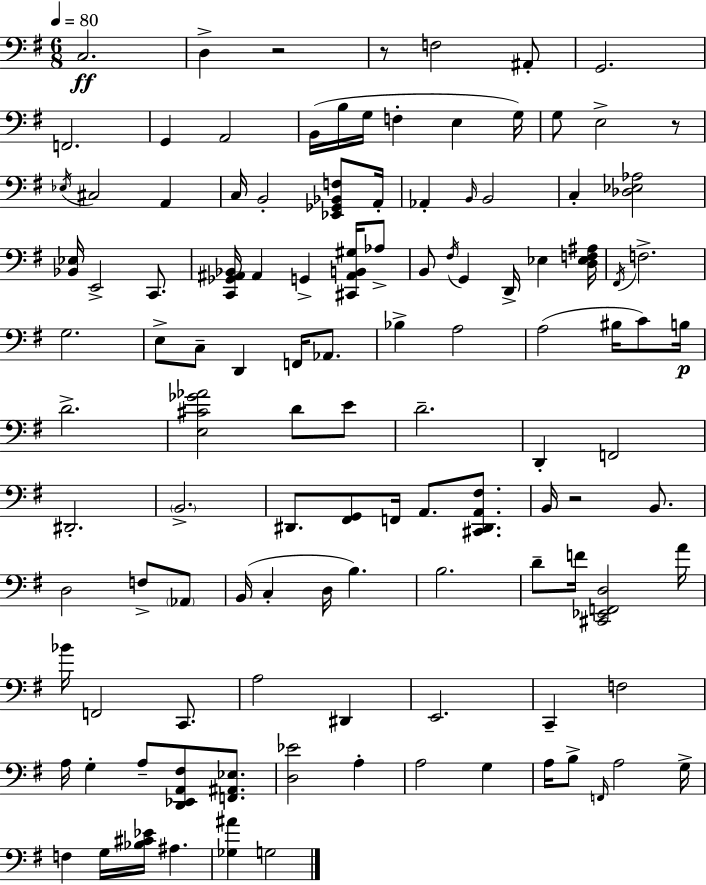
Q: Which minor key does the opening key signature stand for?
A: E minor